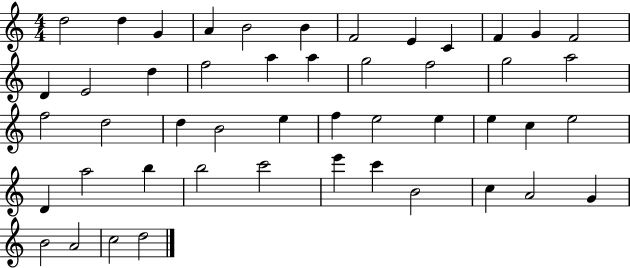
{
  \clef treble
  \numericTimeSignature
  \time 4/4
  \key c \major
  d''2 d''4 g'4 | a'4 b'2 b'4 | f'2 e'4 c'4 | f'4 g'4 f'2 | \break d'4 e'2 d''4 | f''2 a''4 a''4 | g''2 f''2 | g''2 a''2 | \break f''2 d''2 | d''4 b'2 e''4 | f''4 e''2 e''4 | e''4 c''4 e''2 | \break d'4 a''2 b''4 | b''2 c'''2 | e'''4 c'''4 b'2 | c''4 a'2 g'4 | \break b'2 a'2 | c''2 d''2 | \bar "|."
}